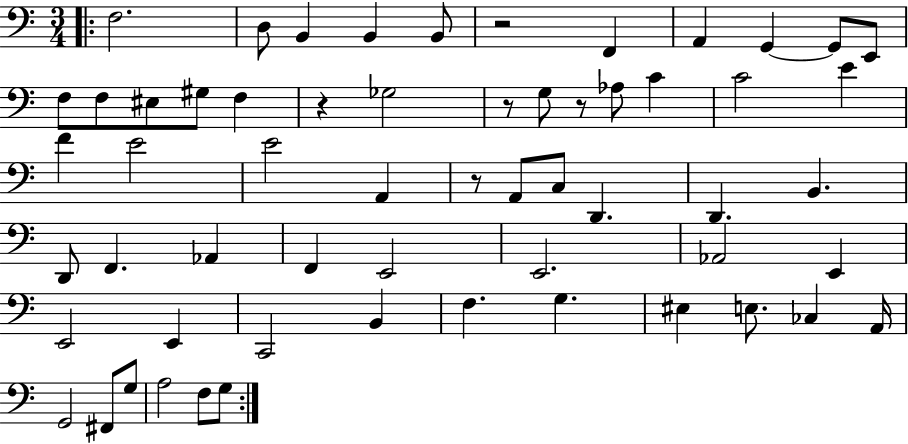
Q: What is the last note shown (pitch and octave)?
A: G3